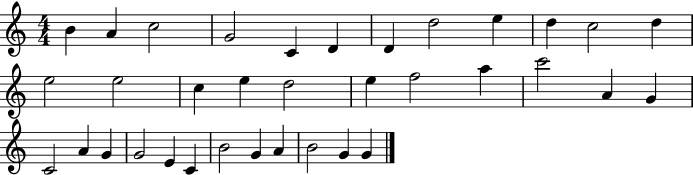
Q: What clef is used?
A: treble